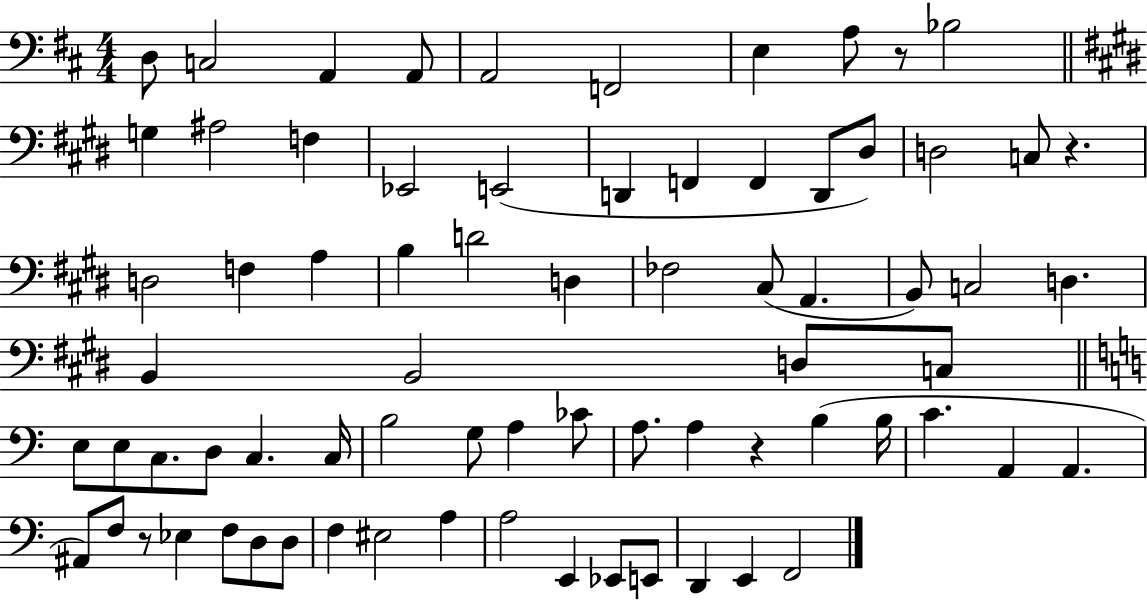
{
  \clef bass
  \numericTimeSignature
  \time 4/4
  \key d \major
  d8 c2 a,4 a,8 | a,2 f,2 | e4 a8 r8 bes2 | \bar "||" \break \key e \major g4 ais2 f4 | ees,2 e,2( | d,4 f,4 f,4 d,8 dis8) | d2 c8 r4. | \break d2 f4 a4 | b4 d'2 d4 | fes2 cis8( a,4. | b,8) c2 d4. | \break b,4 b,2 d8 c8 | \bar "||" \break \key c \major e8 e8 c8. d8 c4. c16 | b2 g8 a4 ces'8 | a8. a4 r4 b4( b16 | c'4. a,4 a,4. | \break ais,8) f8 r8 ees4 f8 d8 d8 | f4 eis2 a4 | a2 e,4 ees,8 e,8 | d,4 e,4 f,2 | \break \bar "|."
}